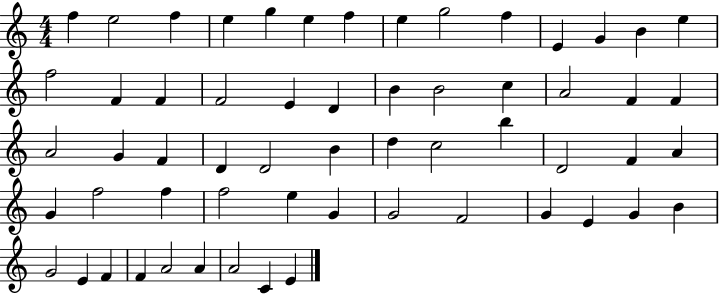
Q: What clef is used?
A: treble